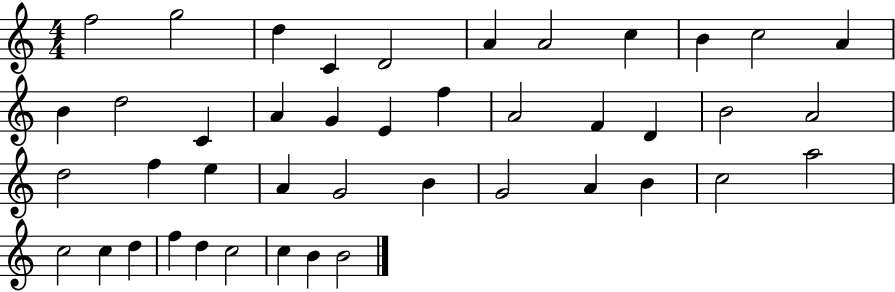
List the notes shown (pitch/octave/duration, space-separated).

F5/h G5/h D5/q C4/q D4/h A4/q A4/h C5/q B4/q C5/h A4/q B4/q D5/h C4/q A4/q G4/q E4/q F5/q A4/h F4/q D4/q B4/h A4/h D5/h F5/q E5/q A4/q G4/h B4/q G4/h A4/q B4/q C5/h A5/h C5/h C5/q D5/q F5/q D5/q C5/h C5/q B4/q B4/h